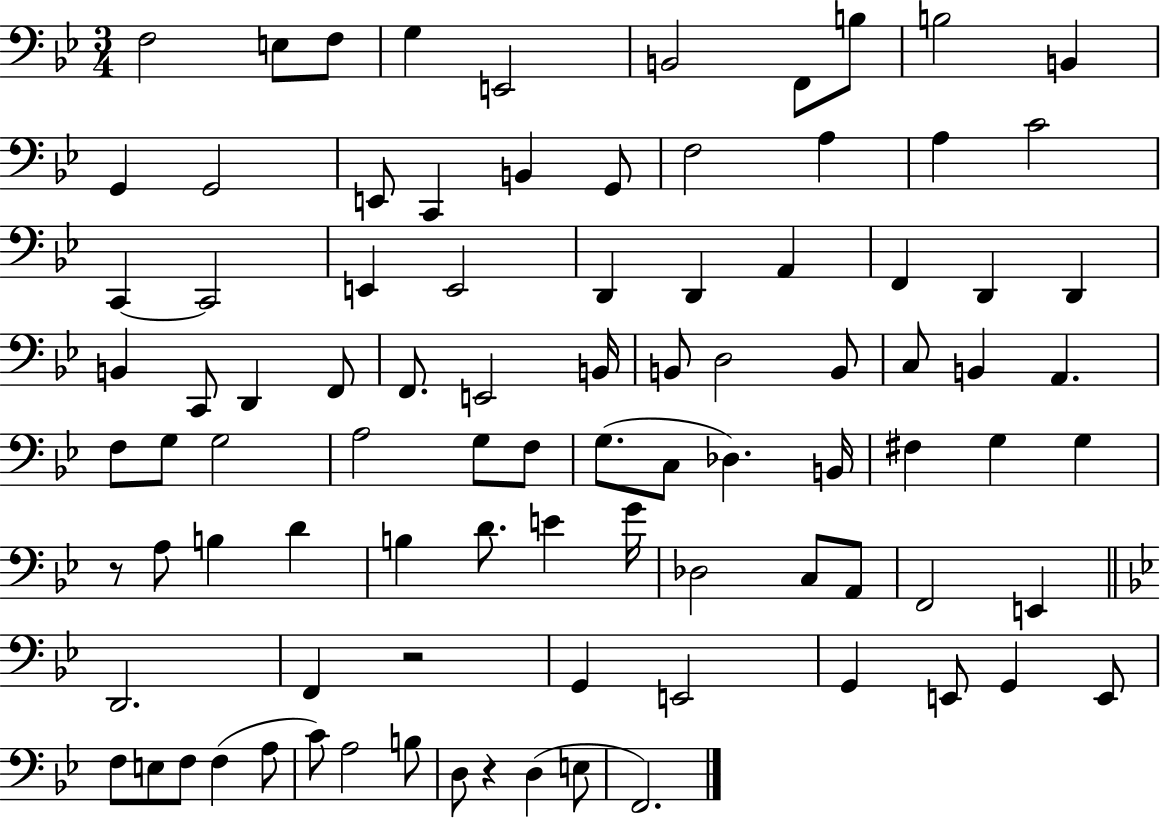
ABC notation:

X:1
T:
M:3/4
L:1/8
K:Bb clef=bass
F,4 =E, F, | G,2 =E,,4 | =B,,4 F,, =B, | =B,4 =B,,2 |
G,,2 G,,4 | =E,, C,,2 =B,,2 G,, | F,4 A,2 | A,2 C4 |
C,,2- C,,4 | =E,,2 =E,,4 | D,,2 D,,2 A,,2 | F,,2 D,,2 D,,2 |
=B,,2 C,, D,,2 F,, | F,,3/2 =E,,4 =B,,/2 | =B,, D,4 =B,, | C, =B,,2 A,,3 |
F, G, G,4 | A,4 G, F, | (G,3/2 C, _D,3) =B,,/2 | ^F,2 G,2 G,2 |
z A, =B,2 D2 | =B,2 D3/2 =E2 G/2 | _D,4 C, A,, | F,,4 =E,,2 ||
K:Gm clef=bass
D,,6 | F,,2 z4 | G,,2 =E,,4 | G,,2 =E,, G,,2 =E,, |
F, =E, F, (F,2 A, | C) A,4 =B, | D, z2 (D,2 =E, | F,,6) |]